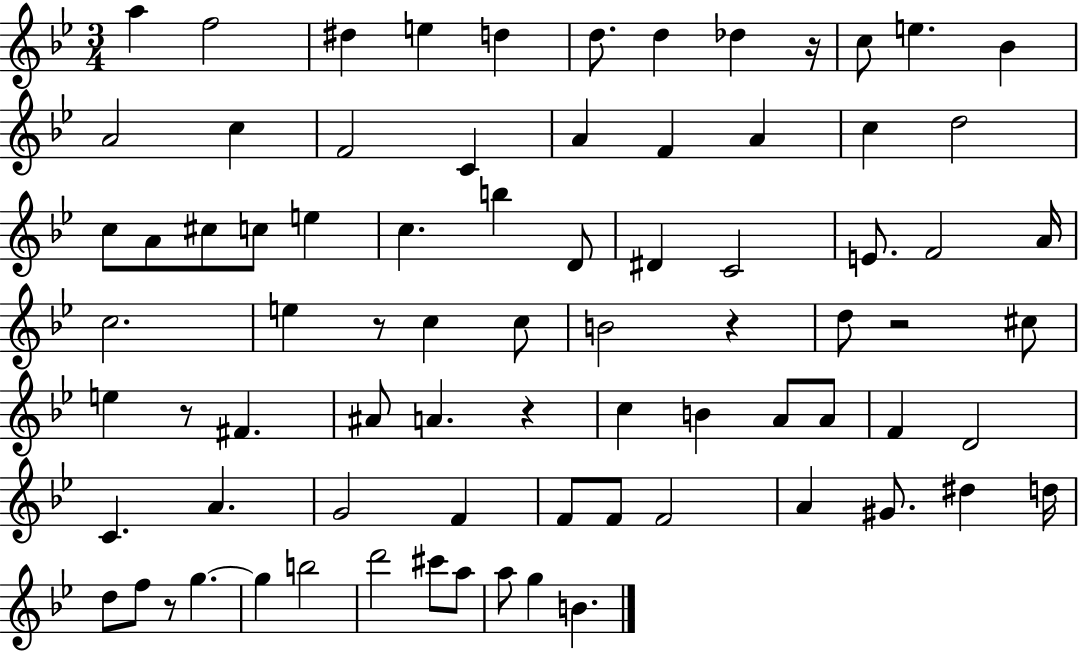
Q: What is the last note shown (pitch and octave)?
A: B4